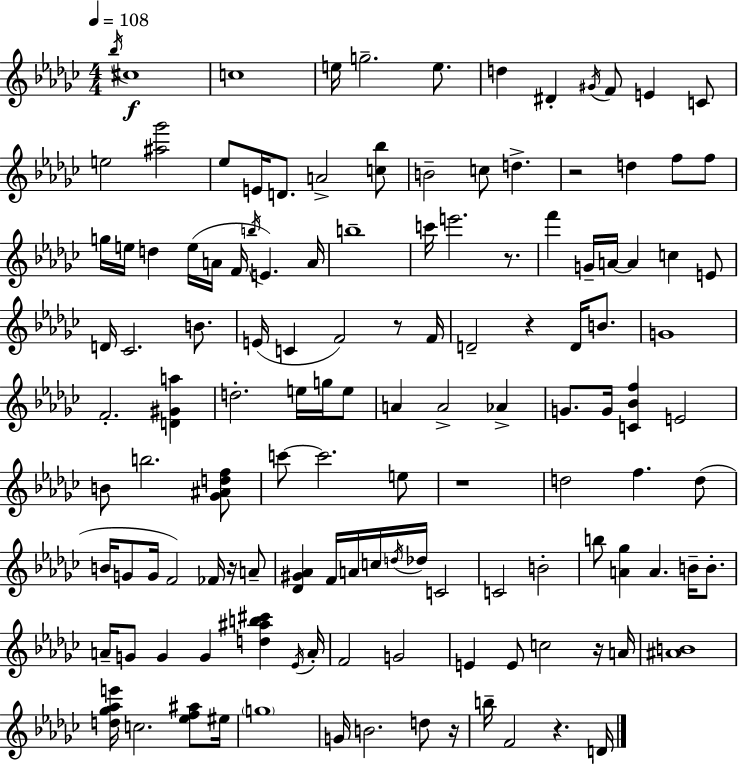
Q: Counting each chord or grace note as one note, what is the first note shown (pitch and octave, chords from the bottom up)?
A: Bb5